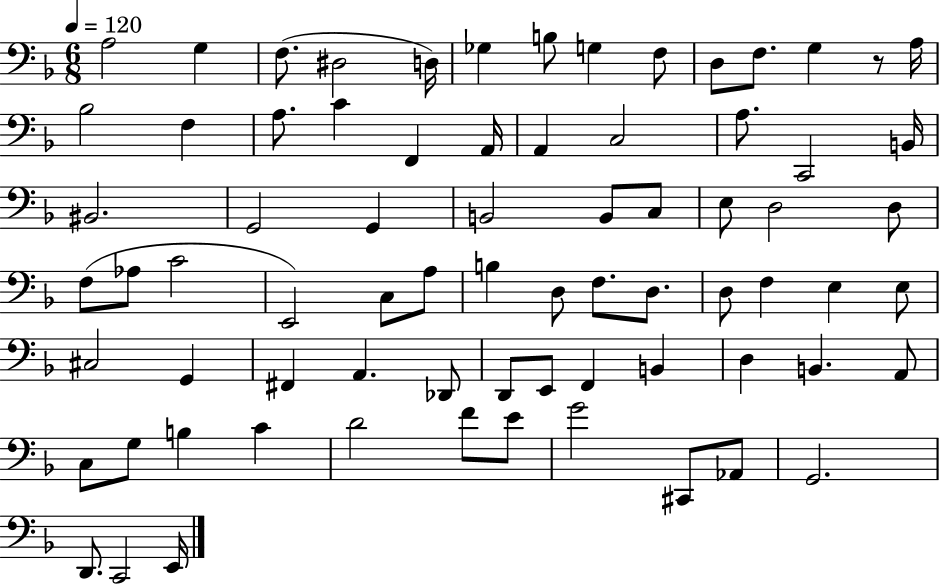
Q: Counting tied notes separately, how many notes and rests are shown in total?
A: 74